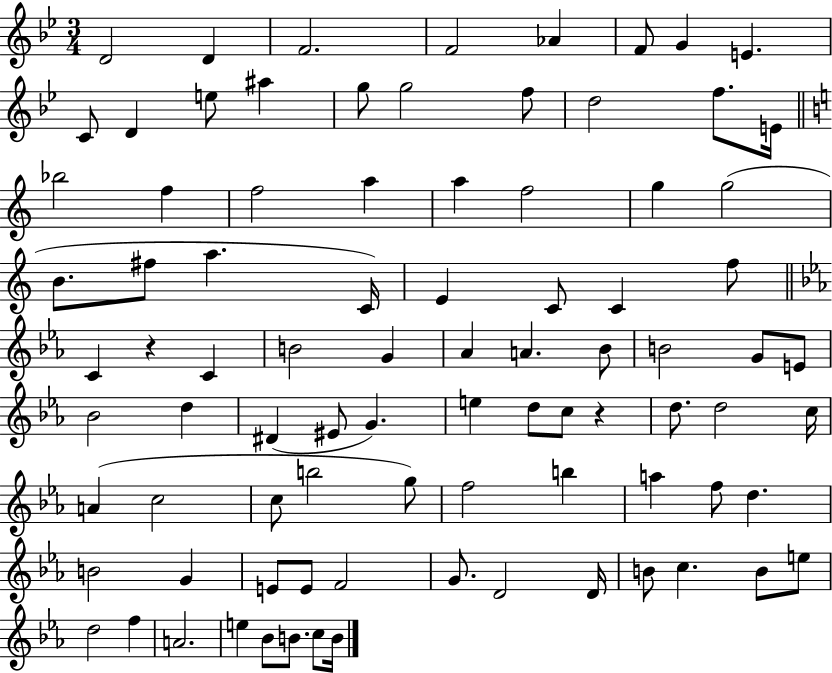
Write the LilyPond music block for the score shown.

{
  \clef treble
  \numericTimeSignature
  \time 3/4
  \key bes \major
  d'2 d'4 | f'2. | f'2 aes'4 | f'8 g'4 e'4. | \break c'8 d'4 e''8 ais''4 | g''8 g''2 f''8 | d''2 f''8. e'16 | \bar "||" \break \key a \minor bes''2 f''4 | f''2 a''4 | a''4 f''2 | g''4 g''2( | \break b'8. fis''8 a''4. c'16) | e'4 c'8 c'4 f''8 | \bar "||" \break \key ees \major c'4 r4 c'4 | b'2 g'4 | aes'4 a'4. bes'8 | b'2 g'8 e'8 | \break bes'2 d''4 | dis'4( eis'8 g'4.) | e''4 d''8 c''8 r4 | d''8. d''2 c''16 | \break a'4( c''2 | c''8 b''2 g''8) | f''2 b''4 | a''4 f''8 d''4. | \break b'2 g'4 | e'8 e'8 f'2 | g'8. d'2 d'16 | b'8 c''4. b'8 e''8 | \break d''2 f''4 | a'2. | e''4 bes'8 b'8. c''8 b'16 | \bar "|."
}